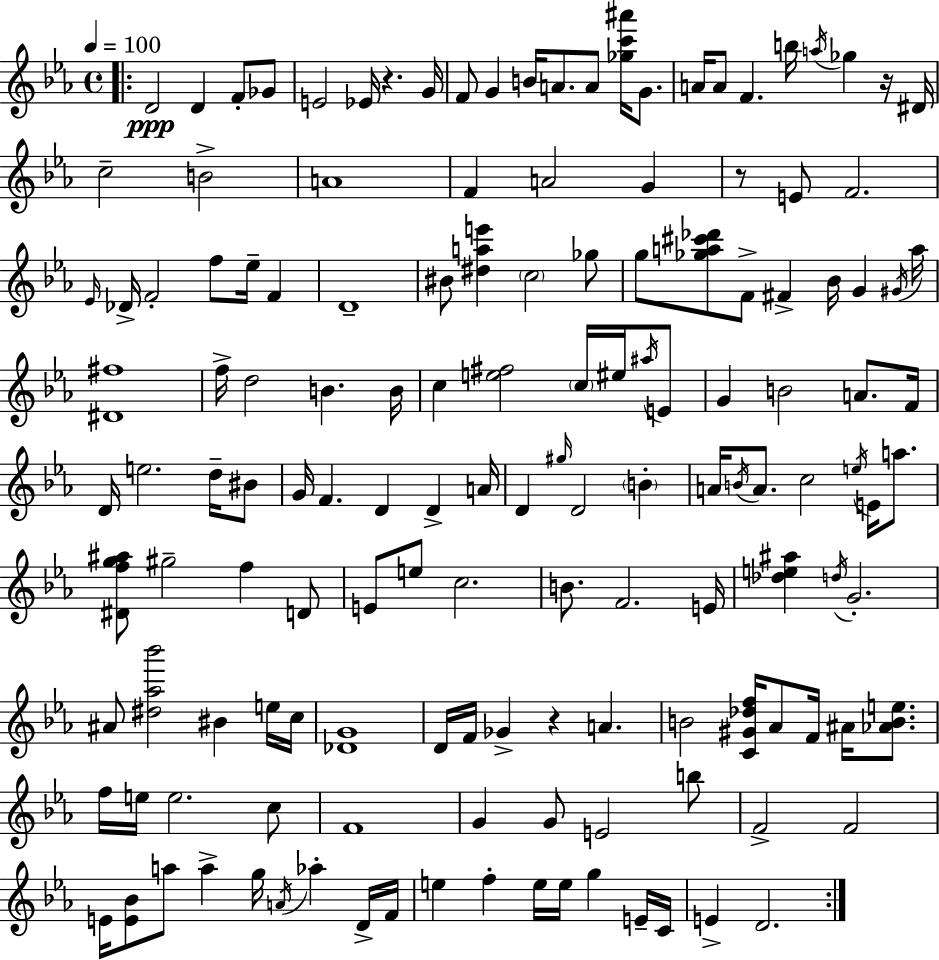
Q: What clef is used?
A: treble